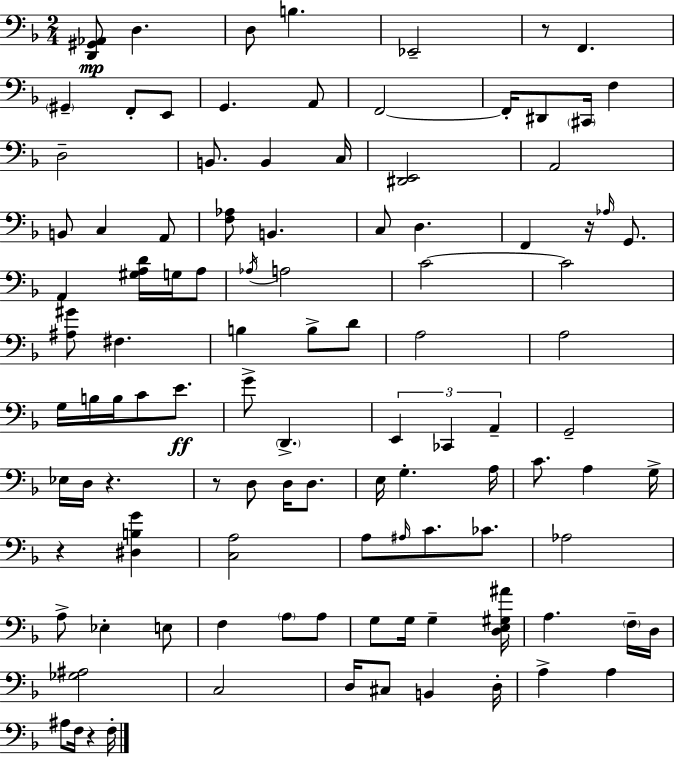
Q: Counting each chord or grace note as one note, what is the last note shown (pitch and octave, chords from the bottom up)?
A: F3